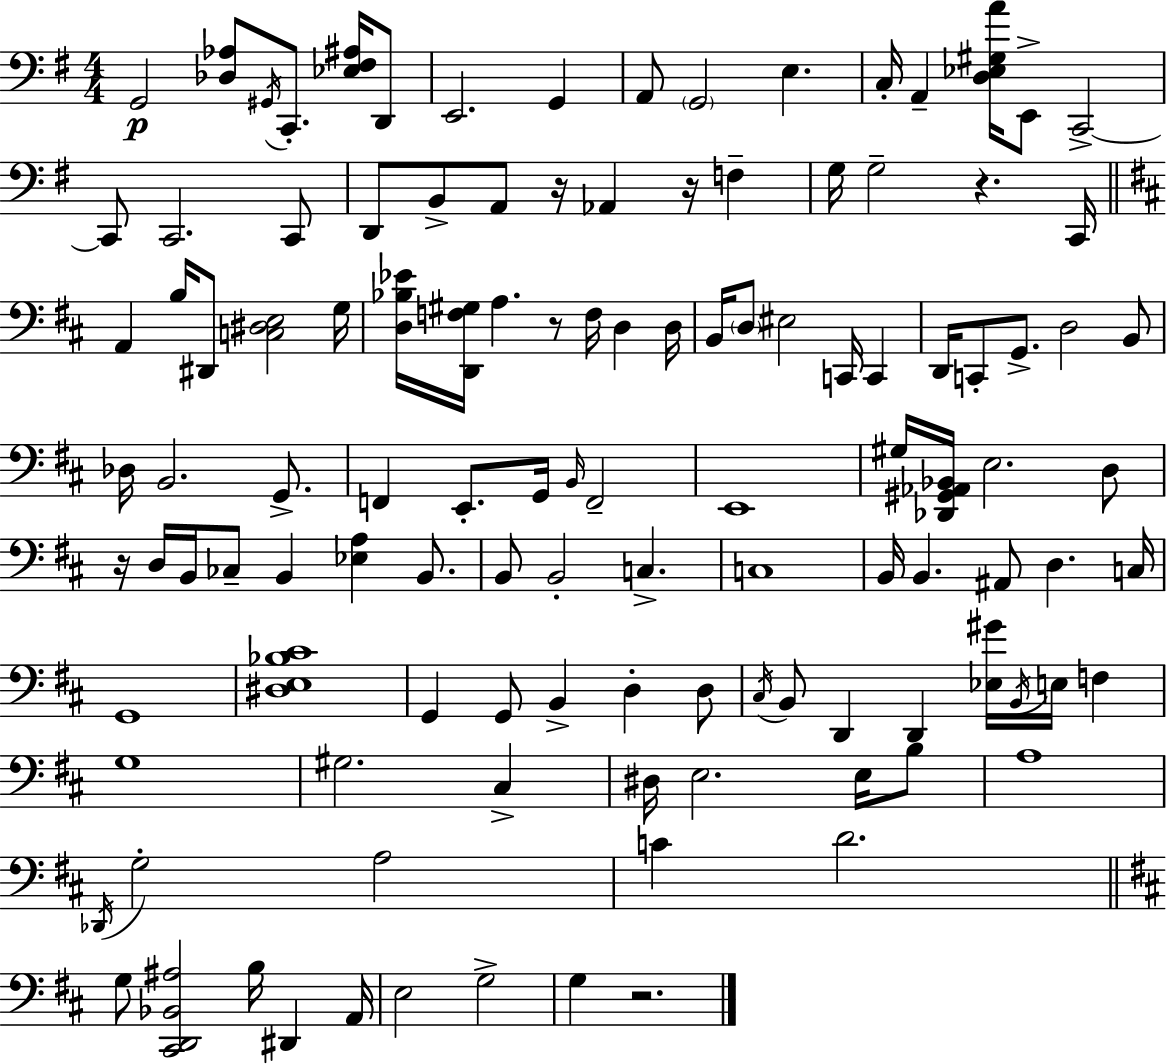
X:1
T:
M:4/4
L:1/8
K:Em clef=bass
!p!G,,4 [_D,_A,] {/^G,,/2} .C,,3/2 [_E,F,^A,]/2 =D,, | E,,6 G,,2 | A,, G,,4 E,3 | .C,/2 !tenuto!A,,2 [D,_E,^G,A]/2 !accent!=E,, !accent!C,,4- |
C,, C,,6 C,, | D,, !accent!B,, A,, z/2 _A,,2 z/2 !tenuto!=F,2 | G,/2 !tenuto!G,4 z3 C,,/2 ||
K:Bm clef=bass
A,,2 B,/2 ^D,, [=C,^D,E,]4 G,/2 | [D,_B,_E]/2 [D,,=F,^G,]/2 A,3 z =F,/2 D,2 D,/2 | B,,/2 D, ^E,4 =C,,/2 =C,,2 | D,,/2 .=C,, !accent!G,,3/2 D,4 B,, |
_D,/2 B,,6 !accent!G,,3/2 | =F,,2 .E,,3/2 G,,/2 {B,,/2} !tenuto!=F,,4 | E,,8 | ^G,/2 [_D,,^G,,_A,,_B,,]/2 E,6 =D, |
z/2 D,/2 B,,/2 !tenuto!_C, B,,2 [_E,A,]2 B,,3/2 | B,, .B,,4 !accent!=C,3 | =C,8 | B,,/2 B,,3 ^A,, D,3 =C,/2 |
G,,8 | [^D,E,_B,C]8 | G,,2 G,, !accent!B,,2 .D,2 D, | {/C,/2} B,, D,,2 D,,2 [_E,^G]/2 {/B,,/2} =E,/2 =F,2 |
G,8 | ^G,6 !accent!C,2 | ^D,/2 E,6 E,/2 B, | A,8 |
{/_D,,/2} .G,4 A,4 | =C2 D6 ||
K:Bm clef=bass
G, [C,,D,,_B,,^A,]4 =B,/2 ^D,,2 =A,,/2 | E,4 !accent!G,4 | G,2 z6 |]